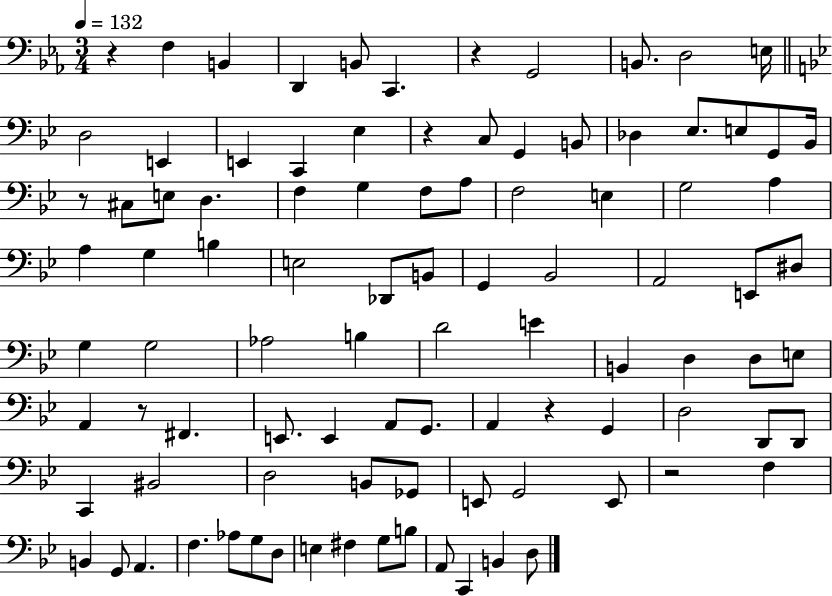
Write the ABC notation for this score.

X:1
T:
M:3/4
L:1/8
Q:1/4=132
K:Eb clef=bass
z2 F,2 =B,,2 | D,,2 =B,, C,,3 | z2 G,,4 | =B,,3/2 D,4 =E,/2 ||
K:Bb clef=bass
D,4 =E,,2 | =E,,2 C,,2 _E,2 | z2 C, G,,2 =B,, | _D,2 E,3/2 =E, G,, B,,/2 |
z ^C, =E, D,3 | F,2 G,2 F, A, | F,4 =E,2 | G,4 A,2 |
A,2 G,2 =B,2 | =E,4 _D,, =B,, | G,,2 B,,4 | A,,4 =E,, ^D, |
G,2 G,4 | _A,4 =B,2 | D4 =E2 | =B,,2 D,2 D, =E, |
A,,2 z ^F,,3 | =E,,3/2 =E,,2 A,, G,,3/2 | A,,2 z2 G,,2 | D,4 D,, D,, |
C,,2 ^B,,4 | D,4 =B,, _G,, | =E,, G,,4 =E,, | z4 F,2 |
=B,,2 G,, A,,3 | F,3 _A, G, D, | =E,2 ^F,2 G, =B, | A,, C,,2 =B,,2 D, |]